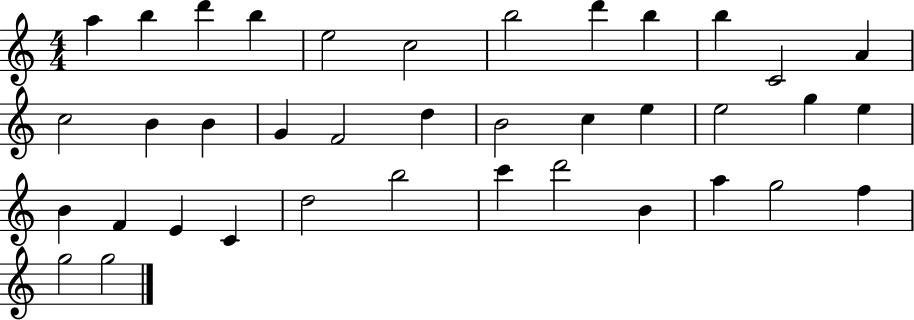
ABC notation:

X:1
T:
M:4/4
L:1/8
K:C
a2 b2 d'2 b2 | e4 c4 | b4 d'2 b2 | b2 C4 A2 |
c4 B2 B2 | G2 F4 d2 | B4 c2 e2 | e4 g2 e2 |
B2 F2 E2 C2 | d4 b4 | c'2 d'4 B2 | a2 g4 f2 |
g4 g4 |]